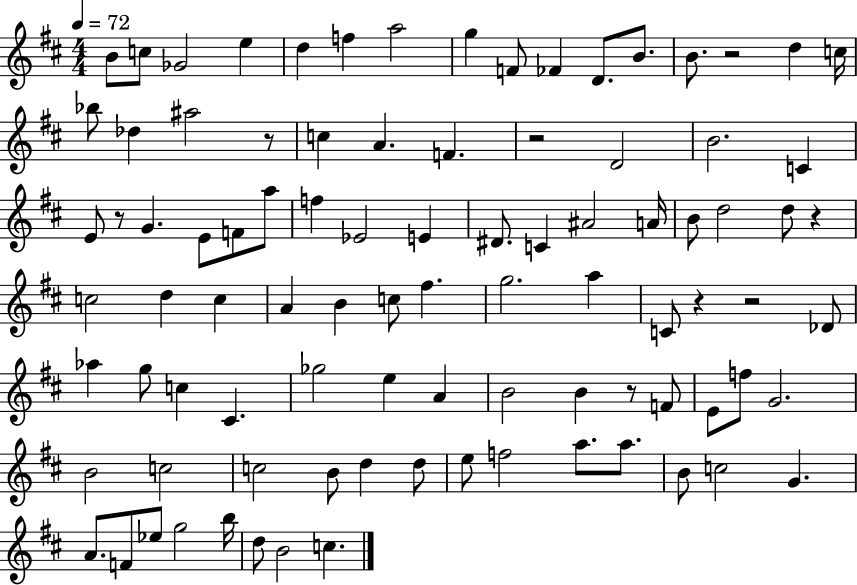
{
  \clef treble
  \numericTimeSignature
  \time 4/4
  \key d \major
  \tempo 4 = 72
  b'8 c''8 ges'2 e''4 | d''4 f''4 a''2 | g''4 f'8 fes'4 d'8. b'8. | b'8. r2 d''4 c''16 | \break bes''8 des''4 ais''2 r8 | c''4 a'4. f'4. | r2 d'2 | b'2. c'4 | \break e'8 r8 g'4. e'8 f'8 a''8 | f''4 ees'2 e'4 | dis'8. c'4 ais'2 a'16 | b'8 d''2 d''8 r4 | \break c''2 d''4 c''4 | a'4 b'4 c''8 fis''4. | g''2. a''4 | c'8 r4 r2 des'8 | \break aes''4 g''8 c''4 cis'4. | ges''2 e''4 a'4 | b'2 b'4 r8 f'8 | e'8 f''8 g'2. | \break b'2 c''2 | c''2 b'8 d''4 d''8 | e''8 f''2 a''8. a''8. | b'8 c''2 g'4. | \break a'8. f'8 ees''8 g''2 b''16 | d''8 b'2 c''4. | \bar "|."
}